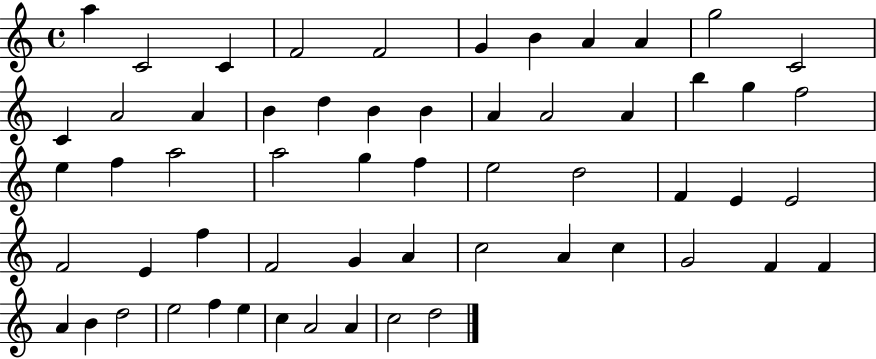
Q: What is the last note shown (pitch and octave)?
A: D5